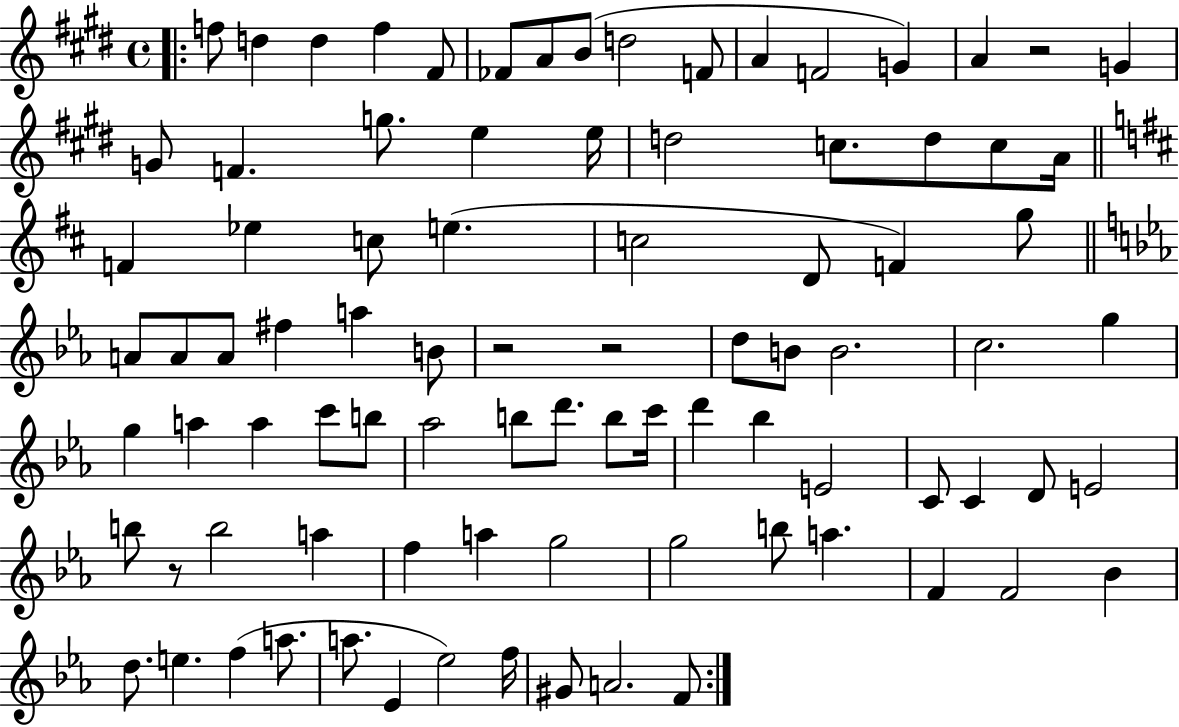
{
  \clef treble
  \time 4/4
  \defaultTimeSignature
  \key e \major
  \repeat volta 2 { \bar ".|:" f''8 d''4 d''4 f''4 fis'8 | fes'8 a'8 b'8( d''2 f'8 | a'4 f'2 g'4) | a'4 r2 g'4 | \break g'8 f'4. g''8. e''4 e''16 | d''2 c''8. d''8 c''8 a'16 | \bar "||" \break \key d \major f'4 ees''4 c''8 e''4.( | c''2 d'8 f'4) g''8 | \bar "||" \break \key ees \major a'8 a'8 a'8 fis''4 a''4 b'8 | r2 r2 | d''8 b'8 b'2. | c''2. g''4 | \break g''4 a''4 a''4 c'''8 b''8 | aes''2 b''8 d'''8. b''8 c'''16 | d'''4 bes''4 e'2 | c'8 c'4 d'8 e'2 | \break b''8 r8 b''2 a''4 | f''4 a''4 g''2 | g''2 b''8 a''4. | f'4 f'2 bes'4 | \break d''8. e''4. f''4( a''8. | a''8. ees'4 ees''2) f''16 | gis'8 a'2. f'8 | }
}